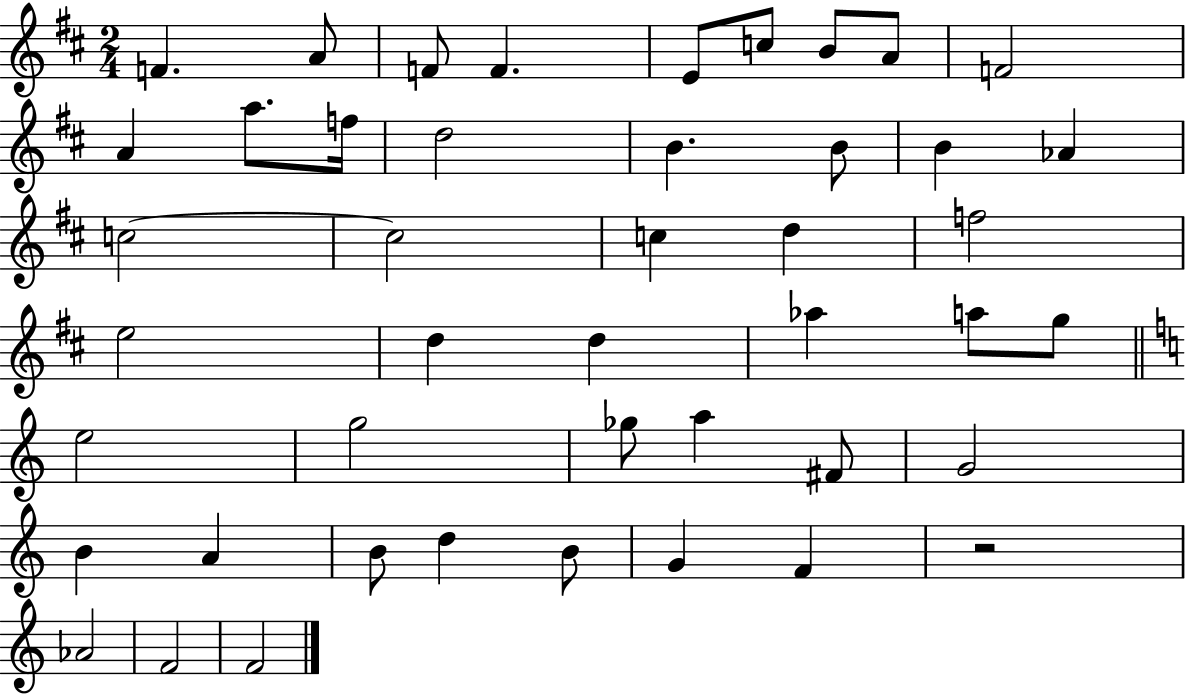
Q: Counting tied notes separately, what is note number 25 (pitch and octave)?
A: D5